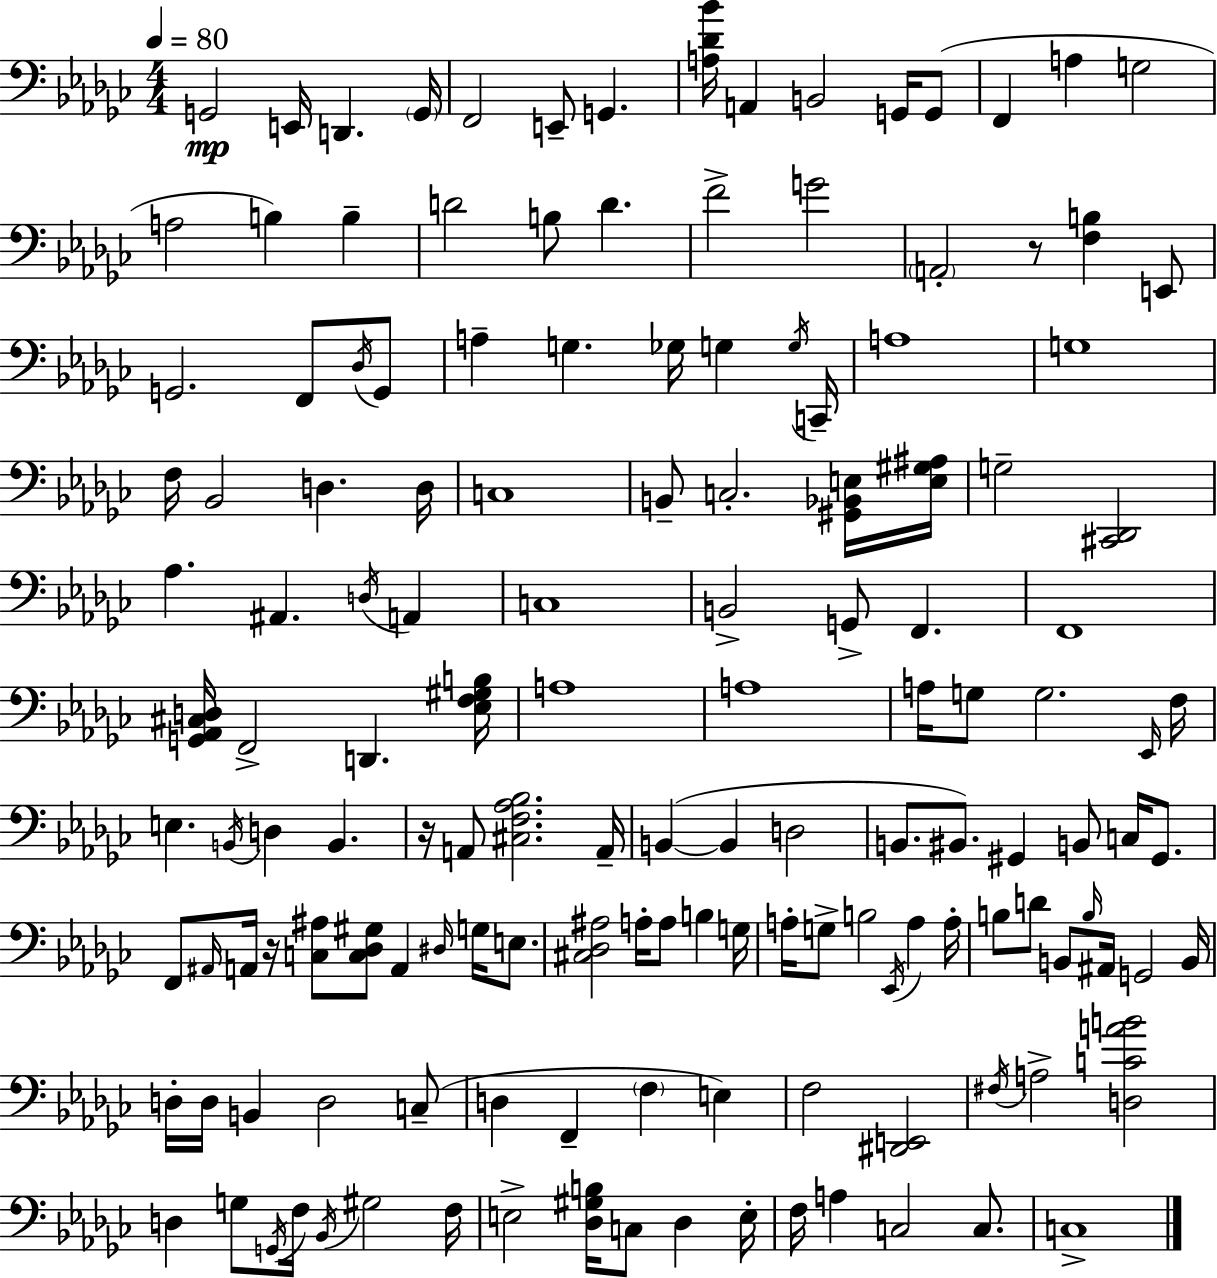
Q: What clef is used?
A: bass